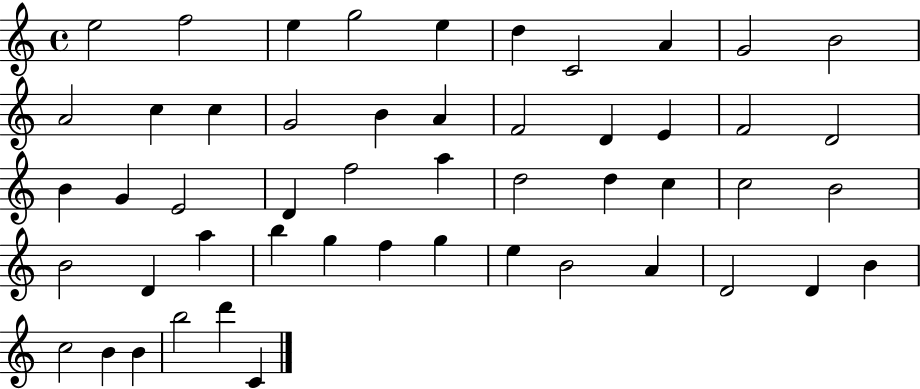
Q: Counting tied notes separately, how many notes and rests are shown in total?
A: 51